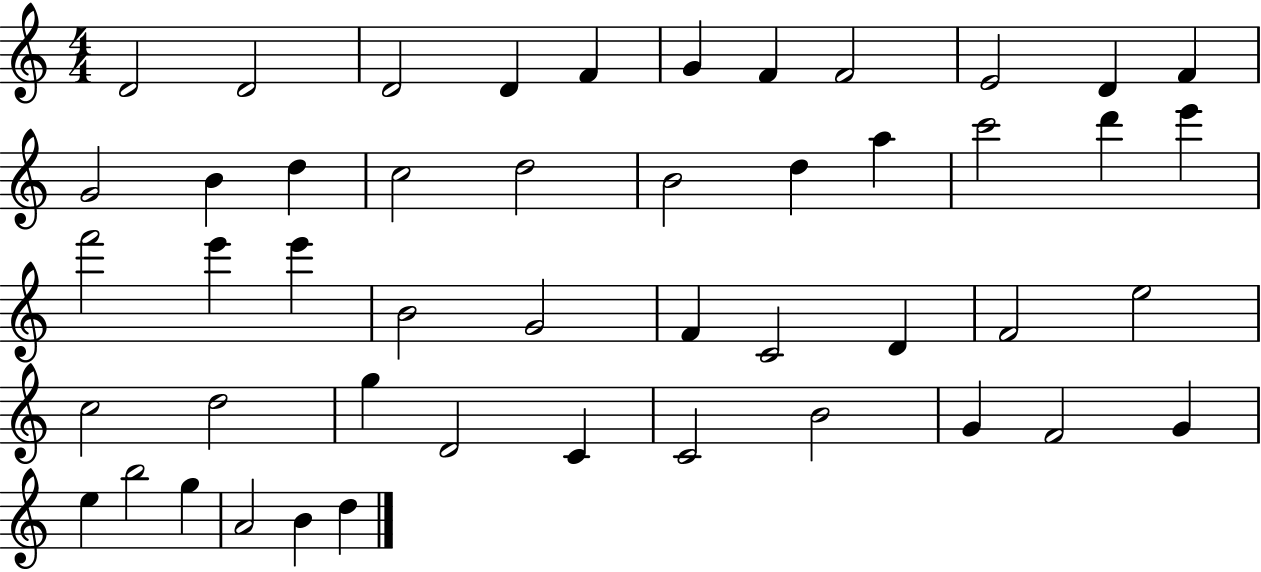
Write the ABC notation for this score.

X:1
T:
M:4/4
L:1/8
K:C
D4 D4 | D4 D2 F2 | G2 F2 F4 | E4 D2 F2 |
G4 B2 d2 | c4 d4 | B4 d2 a2 | c'4 d'2 e'2 |
f'4 e'2 e'2 | B4 G4 | F2 C4 D2 | F4 e4 |
c4 d4 | g2 D4 C2 | C4 B4 | G2 F4 G2 |
e2 b4 g2 | A4 B2 d2 |]